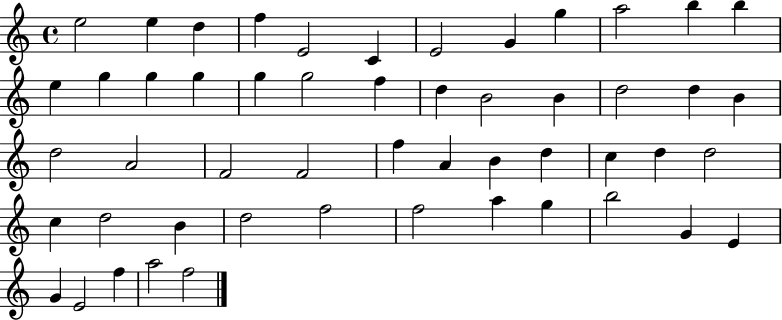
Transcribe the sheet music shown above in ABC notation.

X:1
T:
M:C
L:1/8
K:C
e4 e2 d2 | f2 E4 C2 | E4 G2 g2 | a4 b2 b2 |
e2 g2 g2 g2 | g2 g4 f2 | d2 B4 B2 | d4 d2 B2 |
d4 A4 | F4 F4 | f2 A2 B2 d2 | c2 d2 d4 |
c2 d4 B2 | d4 f4 | f4 a2 g2 | b4 G2 E2 |
G2 E4 f2 | a4 f4 |]